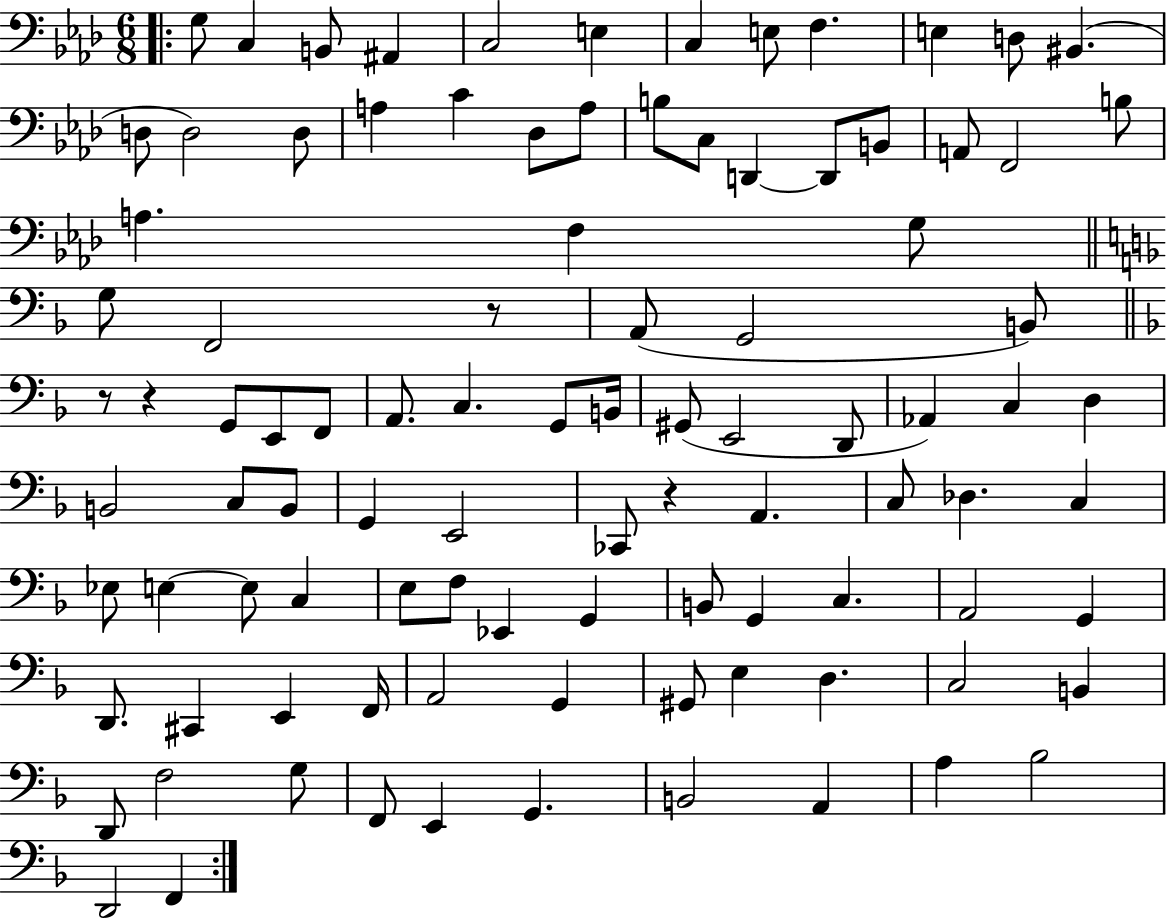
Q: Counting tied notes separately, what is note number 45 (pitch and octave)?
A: D2